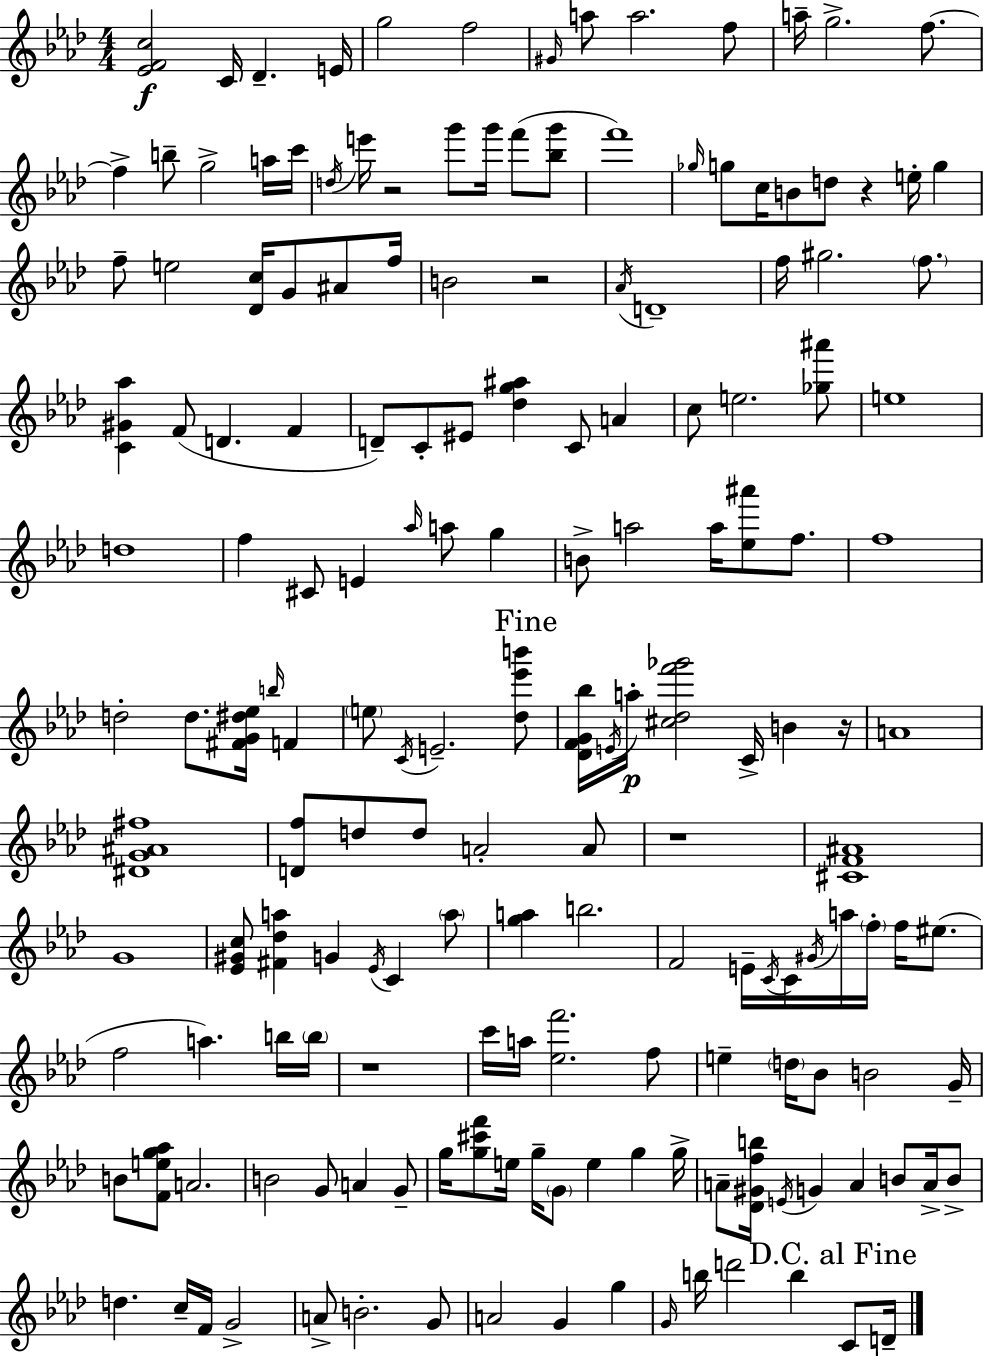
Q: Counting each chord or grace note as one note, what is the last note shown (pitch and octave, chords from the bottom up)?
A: D4